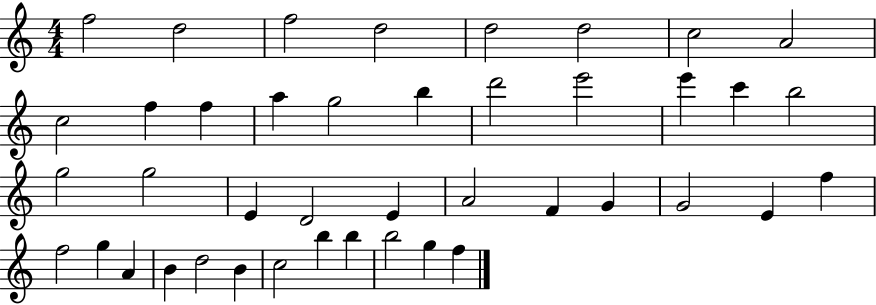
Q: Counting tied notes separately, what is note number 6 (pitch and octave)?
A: D5